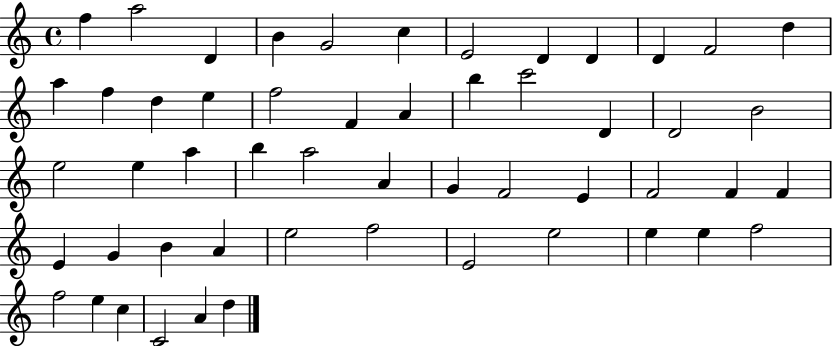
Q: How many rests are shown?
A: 0